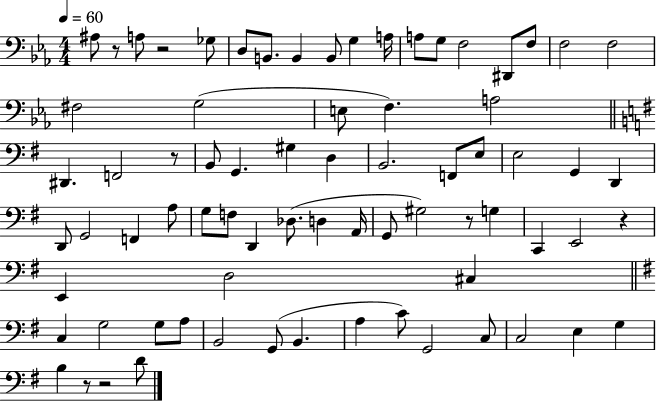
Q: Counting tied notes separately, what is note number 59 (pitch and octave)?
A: A3